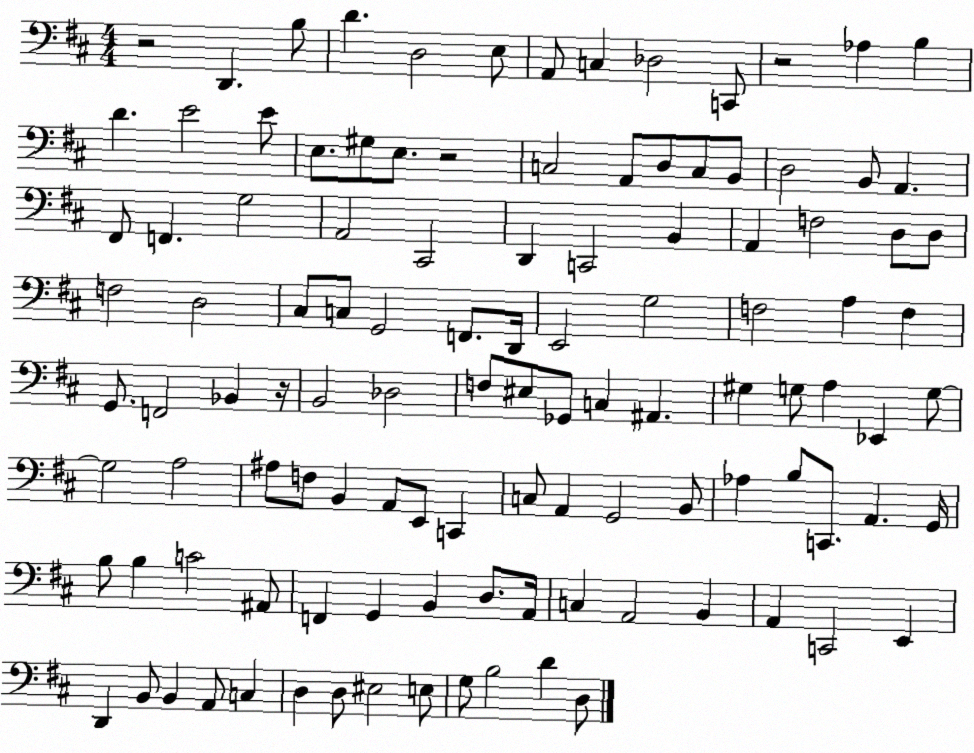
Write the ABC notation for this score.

X:1
T:
M:4/4
L:1/8
K:D clef=bass
z4 D,,3 B, | D3 D,4 E, | A,, =C,2 _D,4 =C,, | z4 _A,2 B,2 |
D3 E4 E | E,3/2 ^G, E,3/2 z4 | =C,4 A,, D, =C, B,, | D,4 B,, A,,3 |
F,, =F,,3 G,4 | A,,4 C,,4 | D,,2 =C,,4 B,,2 | A,,2 =F,4 D, D, |
=F,4 D,4 | C, =C, G,,4 =F,,3/2 D,,/2 | E,,4 G,4 | =F,4 A,2 =F,2 |
G,,3/2 =F,,4 _B,,2 z/2 | B,,4 _D,4 | =F, ^E, _G,, =C,2 ^A,,3 | ^G,2 =G, A,2 _E,,2 =G,- |
G,4 A,4 | ^A, =F, B,,2 =A,, E,, =C,,2 | =C, A,,2 G,,4 B,, | _A,2 B, =C,,3/2 =A,,3 G,,/2 |
B, B,2 =C4 ^A,, | =F,,2 G,,2 B,,2 D,3/2 A,,/2 | =C,2 A,,4 B,,2 | A,,2 =C,,4 E,,2 |
D,,2 B,, B,,2 A,, =C,2 | D,2 D, ^E,4 =E, | G, B,4 D2 D, |]